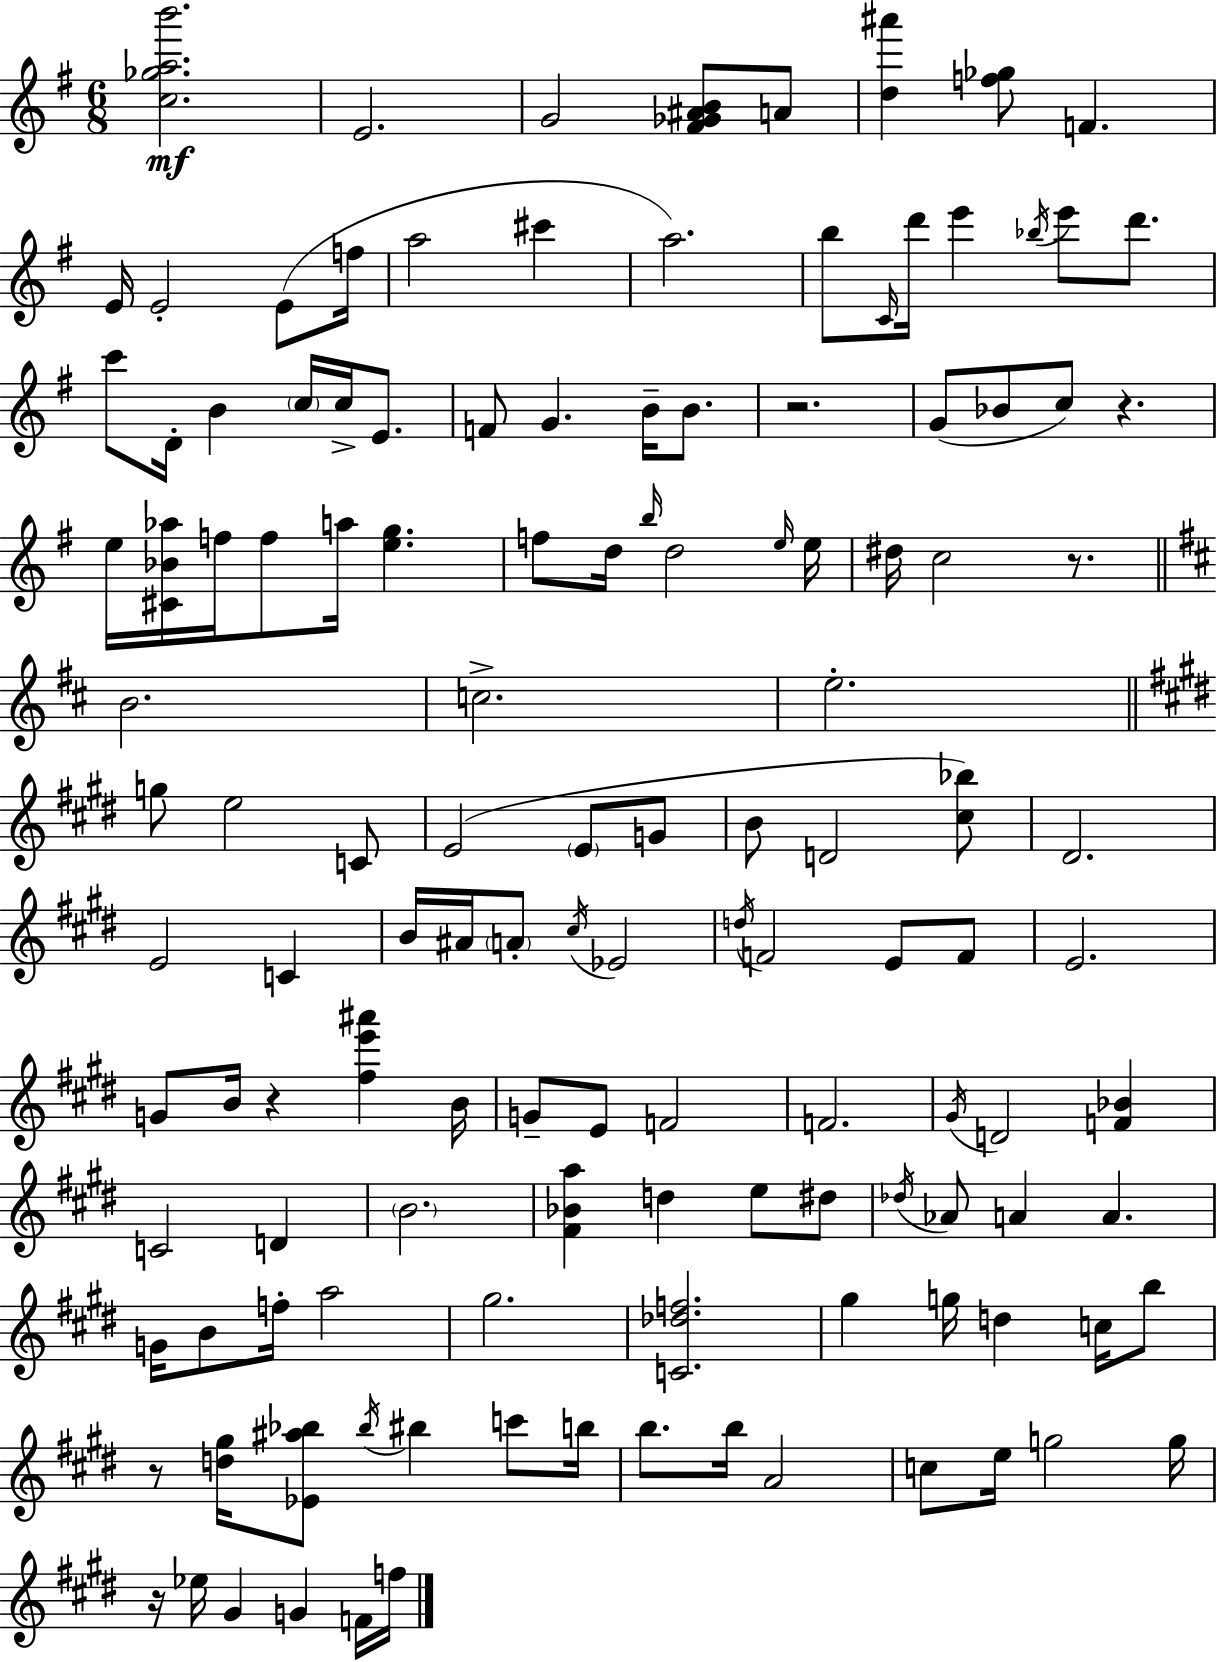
[C5,Gb5,A5,B6]/h. E4/h. G4/h [F#4,Gb4,A#4,B4]/e A4/e [D5,A#6]/q [F5,Gb5]/e F4/q. E4/s E4/h E4/e F5/s A5/h C#6/q A5/h. B5/e {C4/s} D6/s E6/q {Bb5/s} E6/e D6/e. C6/e D4/s B4/q C5/s C5/s E4/e. F4/e G4/q. B4/s B4/e. R/h. G4/e Bb4/e C5/e R/q. E5/s [C#4,Bb4,Ab5]/s F5/s F5/e A5/s [E5,G5]/q. F5/e D5/s {B5/s} D5/h {E5/s} E5/s D#5/s C5/h R/e. B4/h. C5/h. E5/h. G5/e E5/h C4/e E4/h E4/e G4/e B4/e D4/h [C#5,Bb5]/e D#4/h. E4/h C4/q B4/s A#4/s A4/e {C#5/s} Eb4/h {D5/s} F4/h E4/e F4/e E4/h. G4/e B4/s R/q [F#5,E6,A#6]/q B4/s G4/e E4/e F4/h F4/h. {G#4/s} D4/h [F4,Bb4]/q C4/h D4/q B4/h. [F#4,Bb4,A5]/q D5/q E5/e D#5/e {Db5/s} Ab4/e A4/q A4/q. G4/s B4/e F5/s A5/h G#5/h. [C4,Db5,F5]/h. G#5/q G5/s D5/q C5/s B5/e R/e [D5,G#5]/s [Eb4,A#5,Bb5]/e {Bb5/s} B#5/q C6/e B5/s B5/e. B5/s A4/h C5/e E5/s G5/h G5/s R/s Eb5/s G#4/q G4/q F4/s F5/s